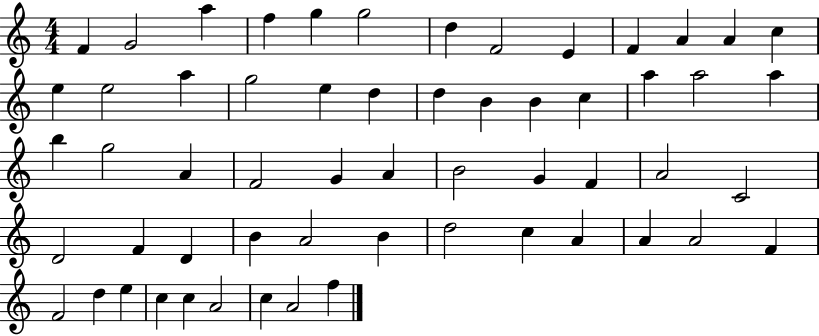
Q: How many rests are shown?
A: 0